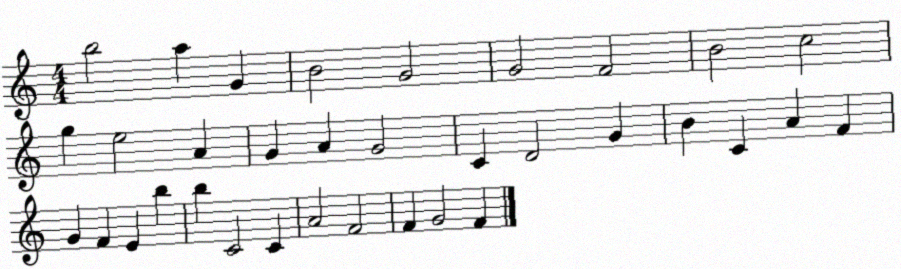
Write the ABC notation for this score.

X:1
T:
M:4/4
L:1/8
K:C
b4 a2 G2 | B4 G4 | G4 F4 | B4 c4 |
g2 e4 A2 | G2 A2 G4 | C2 D4 G2 | B2 C2 A2 F2 |
G2 F2 E2 b2 | b2 C4 C2 | A4 F4 | F2 G4 F2 |]